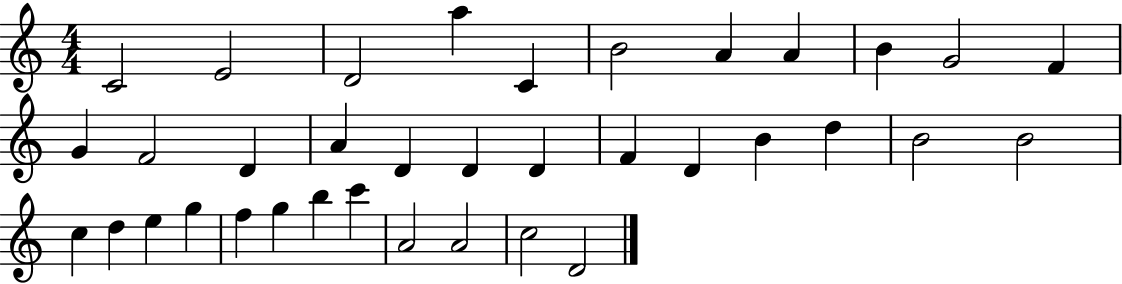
C4/h E4/h D4/h A5/q C4/q B4/h A4/q A4/q B4/q G4/h F4/q G4/q F4/h D4/q A4/q D4/q D4/q D4/q F4/q D4/q B4/q D5/q B4/h B4/h C5/q D5/q E5/q G5/q F5/q G5/q B5/q C6/q A4/h A4/h C5/h D4/h